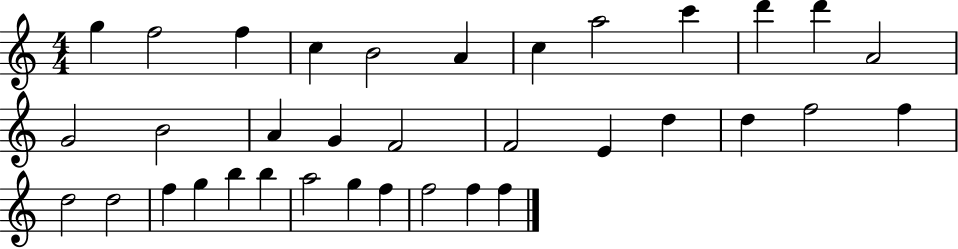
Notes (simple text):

G5/q F5/h F5/q C5/q B4/h A4/q C5/q A5/h C6/q D6/q D6/q A4/h G4/h B4/h A4/q G4/q F4/h F4/h E4/q D5/q D5/q F5/h F5/q D5/h D5/h F5/q G5/q B5/q B5/q A5/h G5/q F5/q F5/h F5/q F5/q